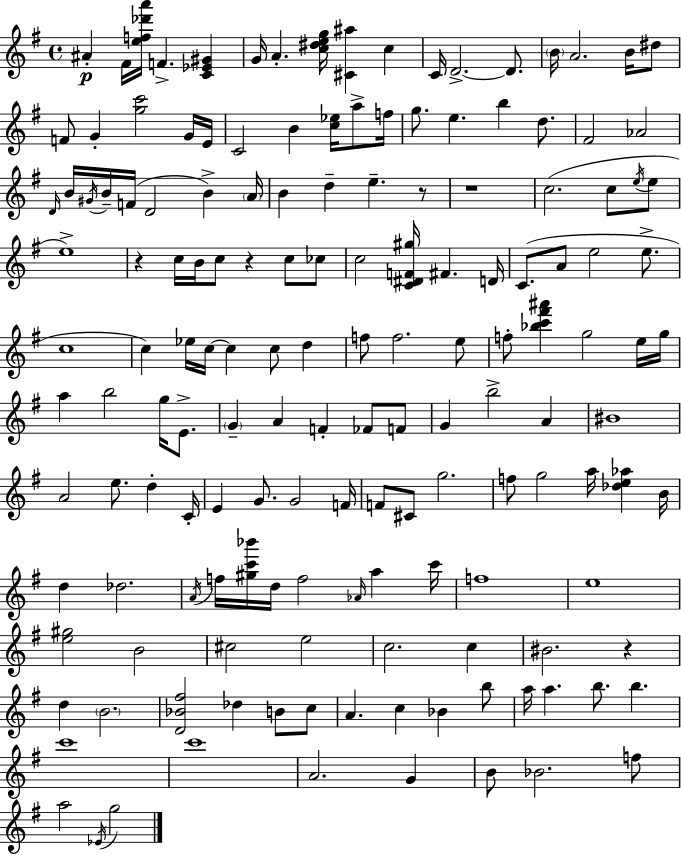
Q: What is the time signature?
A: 4/4